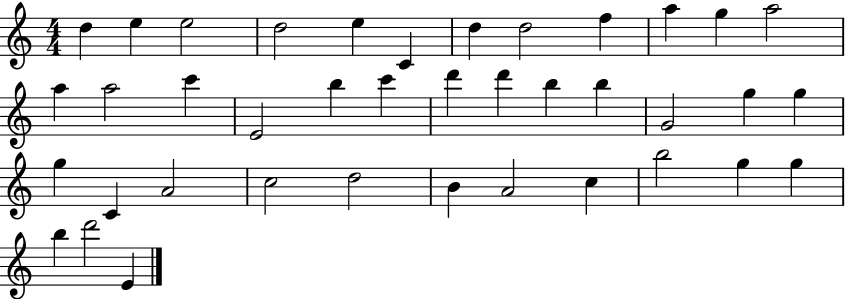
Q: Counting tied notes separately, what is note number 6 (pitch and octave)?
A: C4